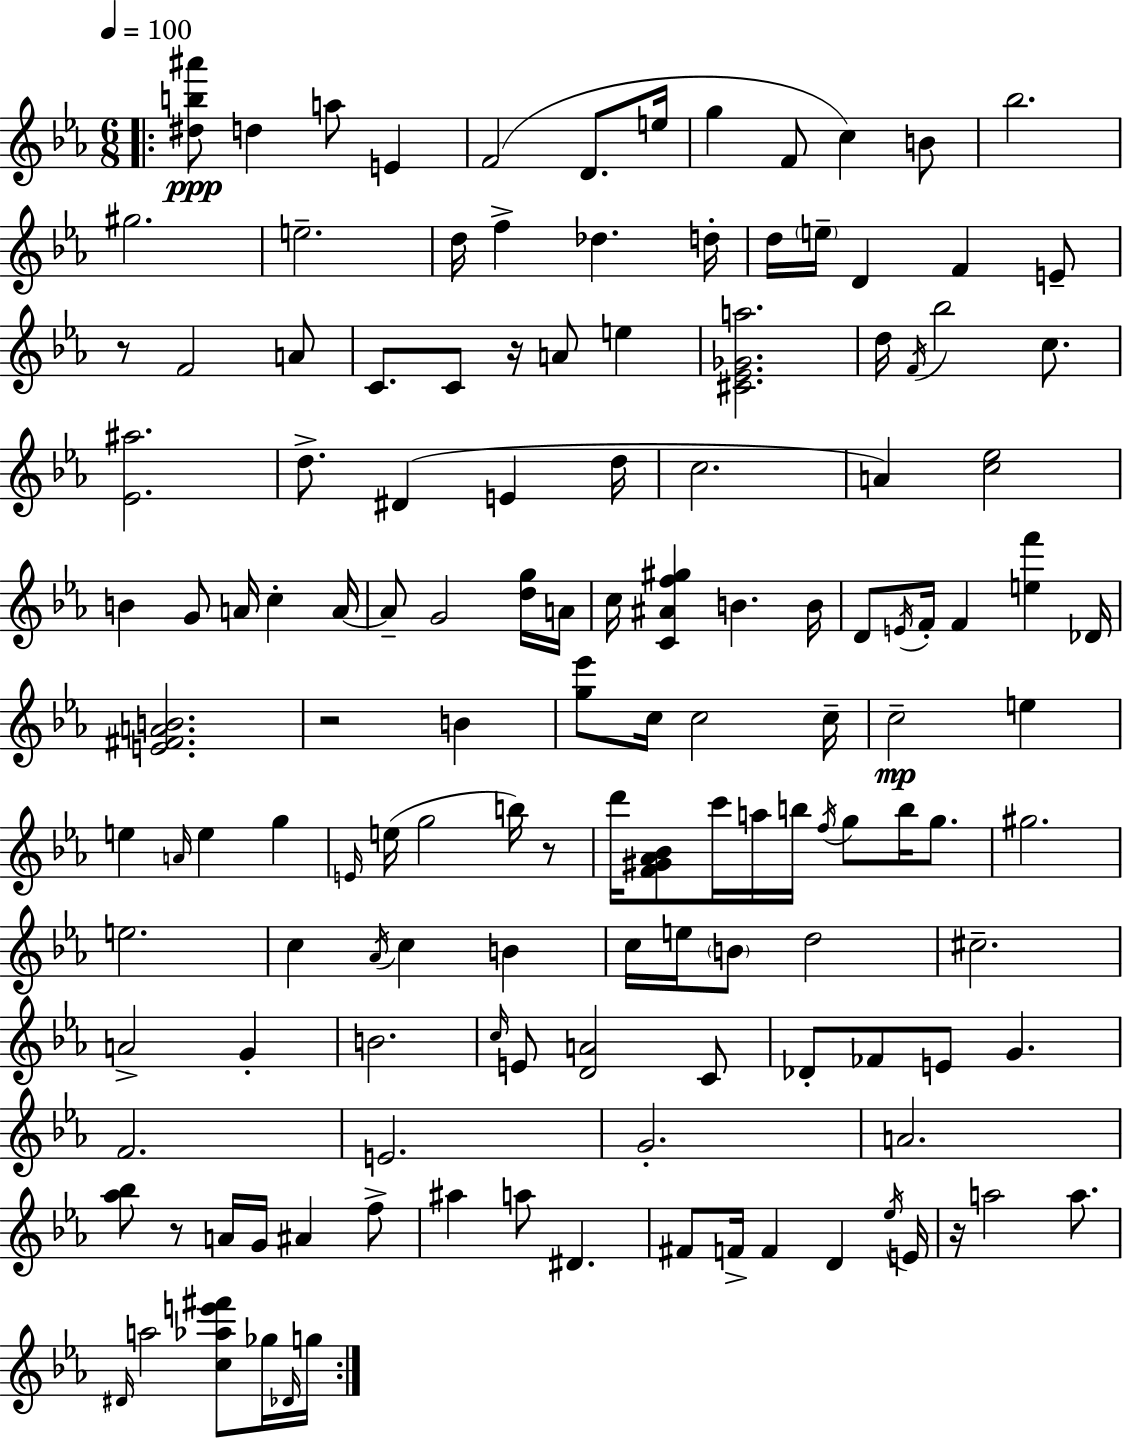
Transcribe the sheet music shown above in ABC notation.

X:1
T:
M:6/8
L:1/8
Q:1/4=100
K:Cm
|: !ppp![^d=b^a'] =d2 =a =E2 | (F4 D3/2 =e/2 | g2 F c2) =B | b6 |
^g6 | !tenuto!=e6 | d/2 !accent!f2 _d3 .=d/2 | d/2 !tenuto!=e/2 D2 F2 !tenuto!=E |
z F4 =A | C3/2 C z/2 =A =e2 | [^CE_G=a]6 | d/2 {/F/2} b4 c3/2 |
[E^a]6 | !accent!d3/2 (^D2 =E2 =d/2 | c6 | =A2) [ce]4 |
=B2 G =A/2 .c2 =A/2- | !tenuto!=A G4 [dg]/2 =A/2 | c/2 [C^Af^g]2 =B3 =B/2 | D {/=E/2} .F/2 F2 [=ef']2 _D/2 |
[=E^F=A=B]6 | z4 =B2 | [ge'] c/2 c4 !tenuto!c/2 | !mp!!tenuto!c4 =e2 |
=e2 {=A/2} =e2 g2 | {=E/2} (=e/2 g4 =b/2) z | d'/2 [F^GAB] c'/2 =a/2 =b/2 {/f/2} =g =b/2 =g3/2 | ^g6 |
=e6 | c2 {/A/2} c2 =B2 | c/2 =e/2 =B d4 | !tenuto!^c6 |
!accent!=A4 .G2 | =B6 | {c/2} =E [D=A]4 C | ._D _F =E G3 |
F6 | =E6 | .G6 | =A6 |
[ab] z =A/2 G/2 ^A2 !accent!f | ^a2 =a ^D3 | ^F !accent!=F/2 =F2 D2 {/e/2} =E/2 | z/2 =a4 =a3/2 |
{^D/2} =a4 [c_a=e'^f'] _g/2 {_D/2} =g/2 :|